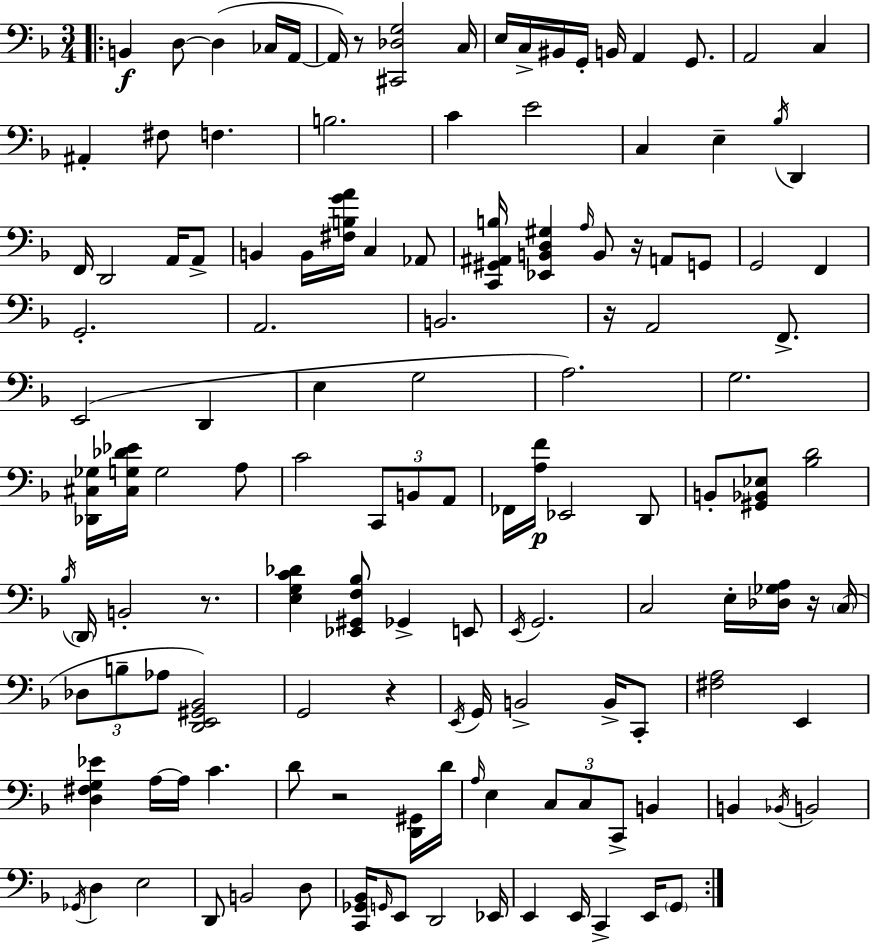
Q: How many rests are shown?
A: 7